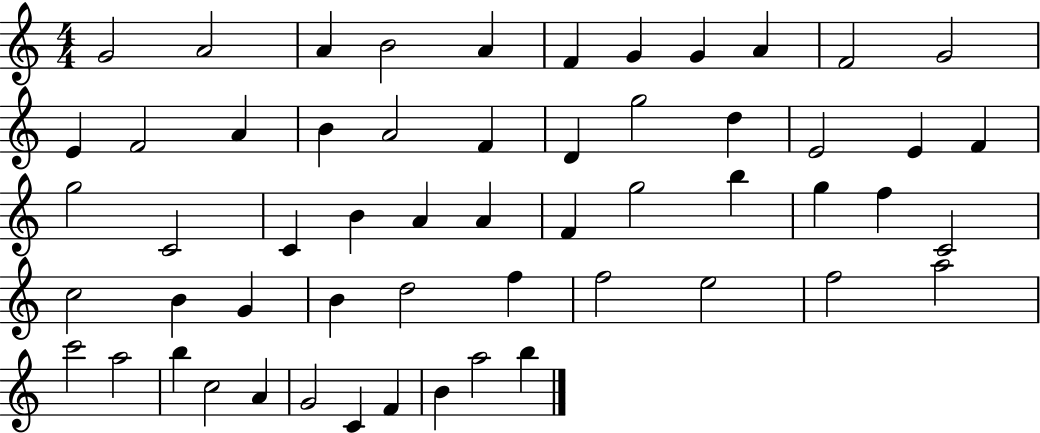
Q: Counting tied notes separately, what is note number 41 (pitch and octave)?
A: F5